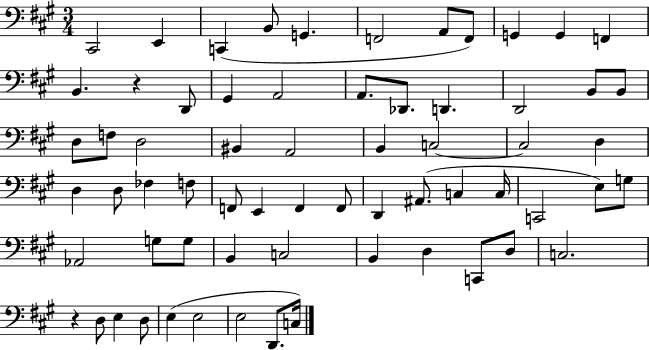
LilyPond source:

{
  \clef bass
  \numericTimeSignature
  \time 3/4
  \key a \major
  cis,2 e,4 | c,4( b,8 g,4. | f,2 a,8 f,8) | g,4 g,4 f,4 | \break b,4. r4 d,8 | gis,4 a,2 | a,8. des,8. d,4. | d,2 b,8 b,8 | \break d8 f8 d2 | bis,4 a,2 | b,4 c2~ | c2 d4 | \break d4 d8 fes4 f8 | f,8 e,4 f,4 f,8 | d,4 ais,8.( c4 c16 | c,2 e8) g8 | \break aes,2 g8 g8 | b,4 c2 | b,4 d4 c,8 d8 | c2. | \break r4 d8 e4 d8 | e4( e2 | e2 d,8. c16) | \bar "|."
}